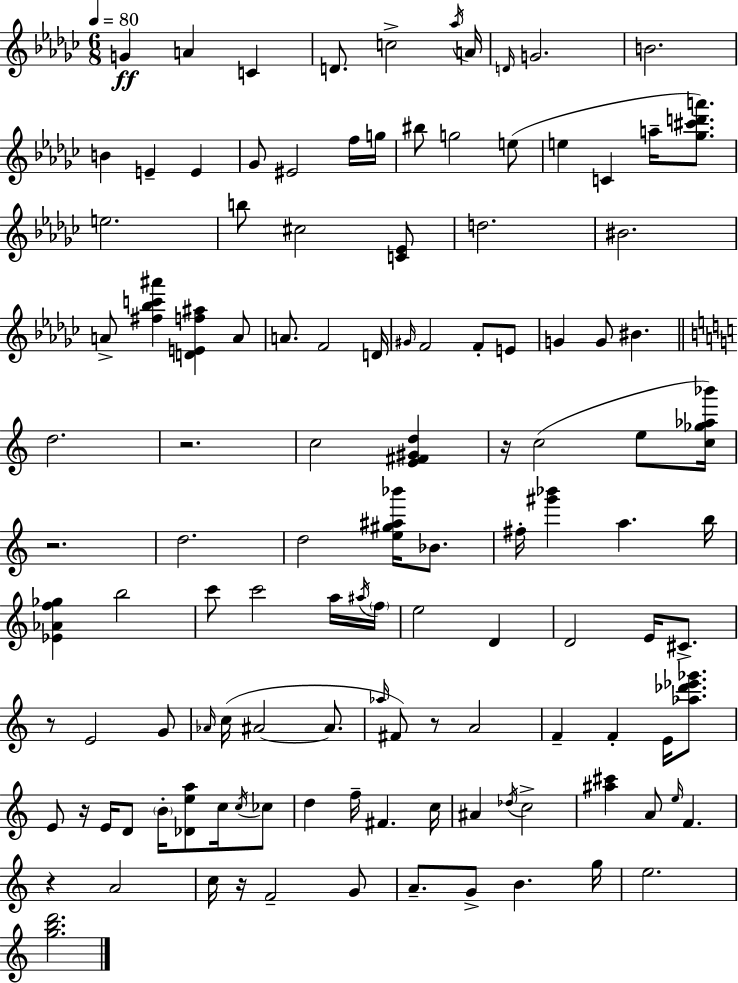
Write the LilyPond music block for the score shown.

{
  \clef treble
  \numericTimeSignature
  \time 6/8
  \key ees \minor
  \tempo 4 = 80
  g'4\ff a'4 c'4 | d'8. c''2-> \acciaccatura { aes''16 } a'16 | \grace { d'16 } g'2. | b'2. | \break b'4 e'4-- e'4 | ges'8 eis'2 f''16 g''16 | bis''8 g''2 e''8( | e''4 c'4 a''16-- <ges'' cis''' d''' a'''>8.) | \break e''2. | b''8 cis''2 <c' ees'>8 | d''2. | bis'2. | \break a'8-> <fis'' bes'' c''' ais'''>4 <d' e' f'' ais''>4 a'8 | a'8. f'2 d'16 | \grace { gis'16 } f'2 f'8-. e'8 | g'4 g'8 bis'4. | \break \bar "||" \break \key c \major d''2. | r2. | c''2 <e' fis' gis' d''>4 | r16 c''2( e''8 <c'' ges'' aes'' bes'''>16) | \break r2. | d''2. | d''2 <e'' gis'' ais'' bes'''>16 bes'8. | fis''16-. <gis''' bes'''>4 a''4. b''16 | \break <ees' aes' f'' ges''>4 b''2 | c'''8 c'''2 a''16 \acciaccatura { ais''16 } \parenthesize f''16 | e''2 d'4 | d'2 e'16 cis'8.-> | \break r8 e'2 g'8 | \grace { aes'16 }( c''16 ais'2~ ais'8. | \grace { aes''16 } fis'8) r8 a'2 | f'4-- f'4-. e'16 <aes'' des''' ees''' ges'''>8. | \break e'8 r16 e'16 d'8 \parenthesize b'16-. <des' e'' a''>8 c''16 \acciaccatura { c''16 } ces''8 | d''4 f''16-- fis'4. c''16 | ais'4 \acciaccatura { des''16 } c''2-> | <ais'' cis'''>4 a'8 \grace { e''16 } f'4. | \break r4 a'2 | c''16 r16 f'2-- g'8 | a'8.-- g'8-> b'4. g''16 | e''2. | \break <g'' b'' d'''>2. | \bar "|."
}